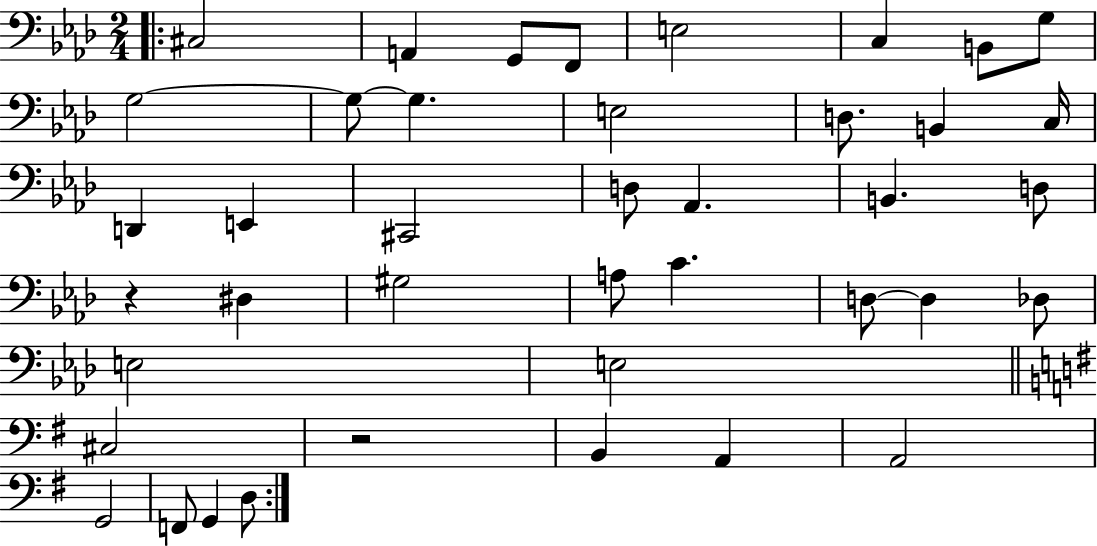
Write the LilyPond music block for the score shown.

{
  \clef bass
  \numericTimeSignature
  \time 2/4
  \key aes \major
  \repeat volta 2 { \bar ".|:" cis2 | a,4 g,8 f,8 | e2 | c4 b,8 g8 | \break g2~ | g8~ g4. | e2 | d8. b,4 c16 | \break d,4 e,4 | cis,2 | d8 aes,4. | b,4. d8 | \break r4 dis4 | gis2 | a8 c'4. | d8~ d4 des8 | \break e2 | e2 | \bar "||" \break \key e \minor cis2 | r2 | b,4 a,4 | a,2 | \break g,2 | f,8 g,4 d8 | }
}